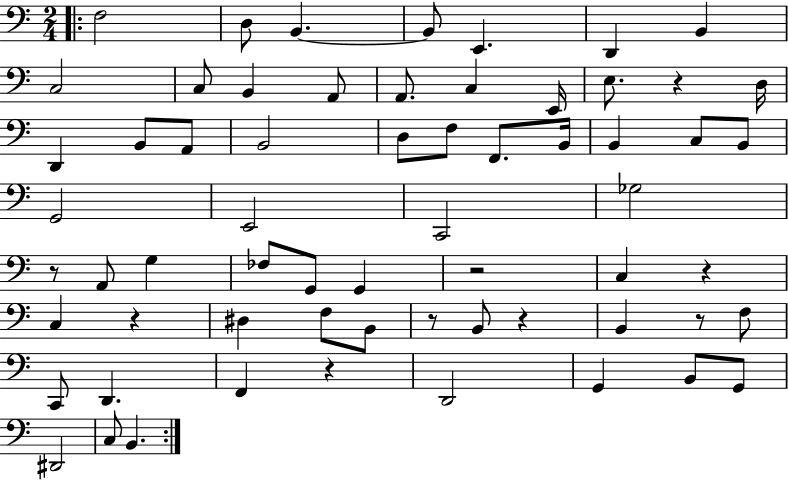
{
  \clef bass
  \numericTimeSignature
  \time 2/4
  \key c \major
  \repeat volta 2 { \bar ".|:" f2 | d8 b,4.~ | b,8 e,4. | d,4 b,4 | \break c2 | c8 b,4 a,8 | a,8. c4 e,16 | e8. r4 d16 | \break d,4 b,8 a,8 | b,2 | d8 f8 f,8. b,16 | b,4 c8 b,8 | \break g,2 | e,2 | c,2 | ges2 | \break r8 a,8 g4 | fes8 g,8 g,4 | r2 | c4 r4 | \break c4 r4 | dis4 f8 b,8 | r8 b,8 r4 | b,4 r8 f8 | \break c,8 d,4. | f,4 r4 | d,2 | g,4 b,8 g,8 | \break dis,2 | c8 b,4. | }
}